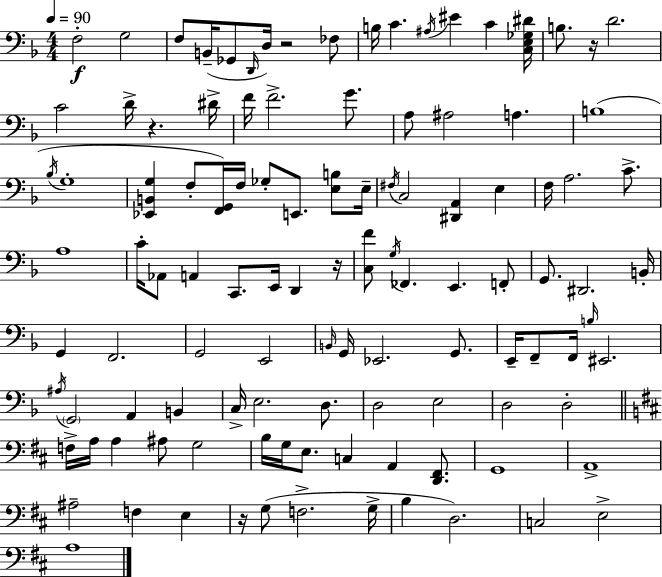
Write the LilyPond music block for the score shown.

{
  \clef bass
  \numericTimeSignature
  \time 4/4
  \key d \minor
  \tempo 4 = 90
  f2-.\f g2 | f8 b,16--( ges,8 \grace { d,16 } d16) r2 fes8 | b16 c'4. \acciaccatura { ais16 } eis'4 c'4 <c e ges dis'>16 | b8. r16 d'2. | \break c'2 d'16-> r4. dis'16-> | f'16 f'2.-> g'8. | a8 ais2 a4. | b1( | \break \acciaccatura { bes16 } g1-. | <ees, b, g>4 f8-. <f, g,>16) f16 ges8-. e,8. <e b>8 e16-- | \acciaccatura { fis16 } c2 <dis, a,>4 e4 | f16 a2. c'8.-> | \break a1 | c'16-. aes,8 a,4 c,8. e,16 d,4 r16 | <c f'>8 \acciaccatura { g16 } fes,4. e,4. f,8-. | g,8. dis,2. b,16-. | \break g,4 f,2. | g,2 e,2 | \grace { b,16 } g,16 ees,2. g,8. | e,16-- f,8-- f,16 \grace { b16 } eis,2. | \break \acciaccatura { ais16 } \parenthesize g,2 a,4 b,4 | c16-> e2. d8. | d2 e2 | d2 d2-. | \break \bar "||" \break \key d \major f16-> a16 a4 ais8 g2 | b16 g16 e8. c4 a,4 <d, fis,>8. | g,1 | a,1-> | \break ais2-- f4 e4 | r16 g8( f2.-> g16-> | b4 d2.) | c2 e2-> | \break a1 | \bar "|."
}